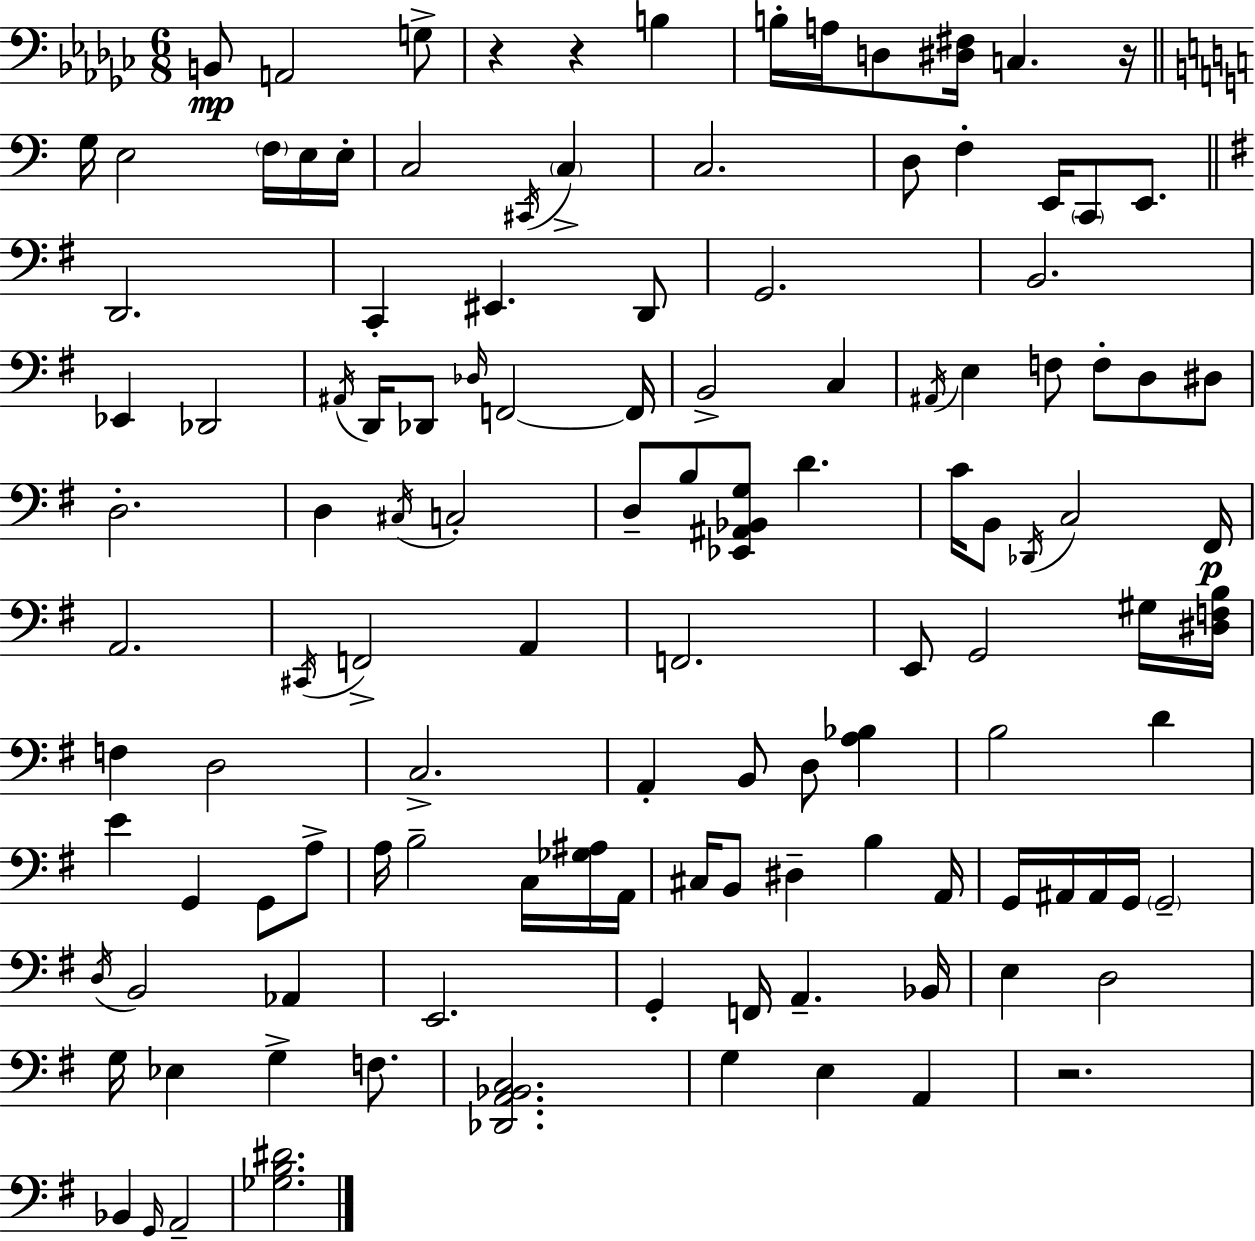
{
  \clef bass
  \numericTimeSignature
  \time 6/8
  \key ees \minor
  b,8\mp a,2 g8-> | r4 r4 b4 | b16-. a16 d8 <dis fis>16 c4. r16 | \bar "||" \break \key a \minor g16 e2 \parenthesize f16 e16 e16-. | c2 \acciaccatura { cis,16 } \parenthesize c4-> | c2. | d8 f4-. e,16 \parenthesize c,8 e,8. | \break \bar "||" \break \key g \major d,2. | c,4-. eis,4. d,8 | g,2. | b,2. | \break ees,4 des,2 | \acciaccatura { ais,16 } d,16 des,8 \grace { des16 } f,2~ f,16 | b,2-> c4 | \acciaccatura { ais,16 } e4 f8 f8-. d8 dis8 | \break d2.-. | d4 \acciaccatura { cis16 } c2-. | d8-- b8 <ees, ais, bes, g>8 d'4. | c'16 b,8 \acciaccatura { des,16 } c2 fis,16\p | \break a,2. | \acciaccatura { cis,16 } f,2-> a,4 | f,2. | e,8 g,2 gis16 <dis f b>16 | \break f4 d2 | c2.-> | a,4-. b,8 d8 <a bes>4 | b2 d'4 | \break e'4 g,4 g,8 a8-> | a16 b2-- c16 <ges ais>16 a,16 | cis16 b,8 dis4-- b4 a,16 | g,16 ais,16 ais,16 g,16 \parenthesize g,2-- | \break \acciaccatura { d16 } b,2 aes,4 | e,2. | g,4-. f,16 a,4.-- bes,16 | e4 d2 | \break g16 ees4 g4-> f8. | <des, a, bes, c>2. | g4 e4 a,4 | r2. | \break bes,4 \grace { g,16 } a,2-- | <ges b dis'>2. | \bar "|."
}